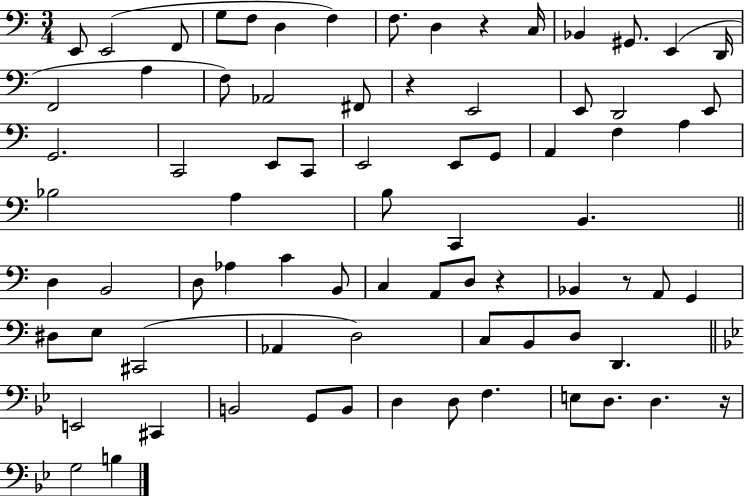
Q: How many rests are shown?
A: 5